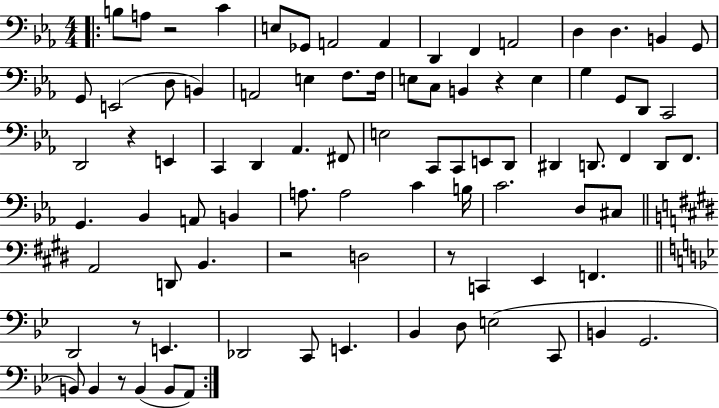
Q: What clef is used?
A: bass